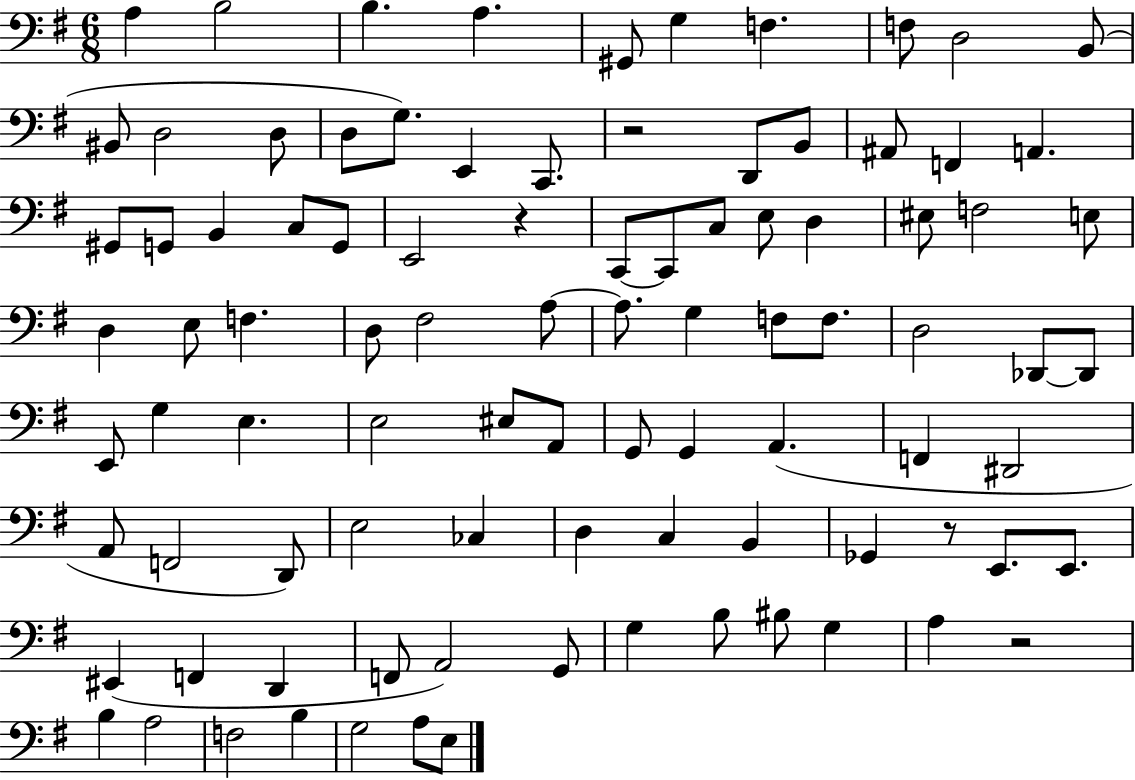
X:1
T:
M:6/8
L:1/8
K:G clef=bass
A,2 B,4 | B,3 A,3 | ^G,, =G,2 =F,3 | =F, D,4 (B,, |
^B,, D,4 D, | D, G,3/2) E,,2 C,,3/2 | z4 D,, B,, | ^A,, =F,,2 =A,,3 |
^G,, =G,, B,,2 C, =G,, | E,,4 z2 | C,,- C,, C, E, D,2 | ^E, =F,4 =E, |
D,2 E, =F,3 | D, F,4 A,- | A,3/2 G,2 =F, =F,3/2 | D,4 _D,,- _D,, |
E,, G,2 E,3 | E,4 ^E, A,, | G,, G,,2 (A,,3 | =F,,2 ^D,,4 |
A,, =F,,4 D,,) | E,4 _C,2 | D,2 C,2 B,,2 | _G,,2 z E,,3/2 E,,3/2 |
(^E,,2 =F,,2 D,,2 | =F,, A,,4) G,, | G,2 B, ^B, G,2 | A,2 z4 |
B,2 A,4 | =F,4 B,2 | G,4 A, E, |]